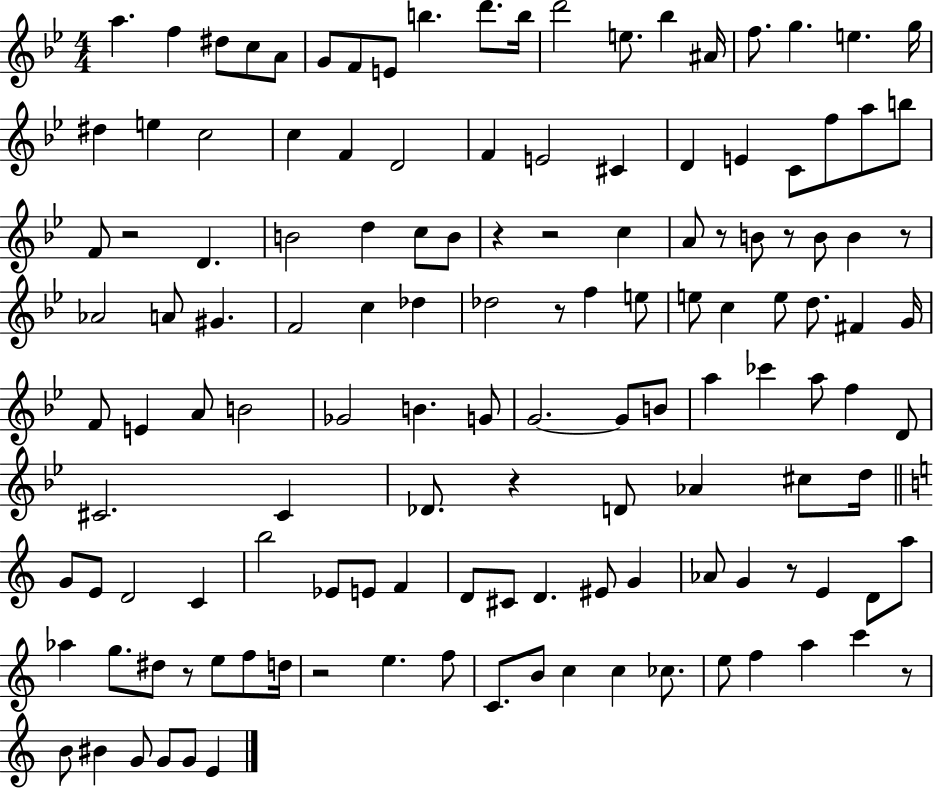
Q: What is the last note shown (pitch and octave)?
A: E4